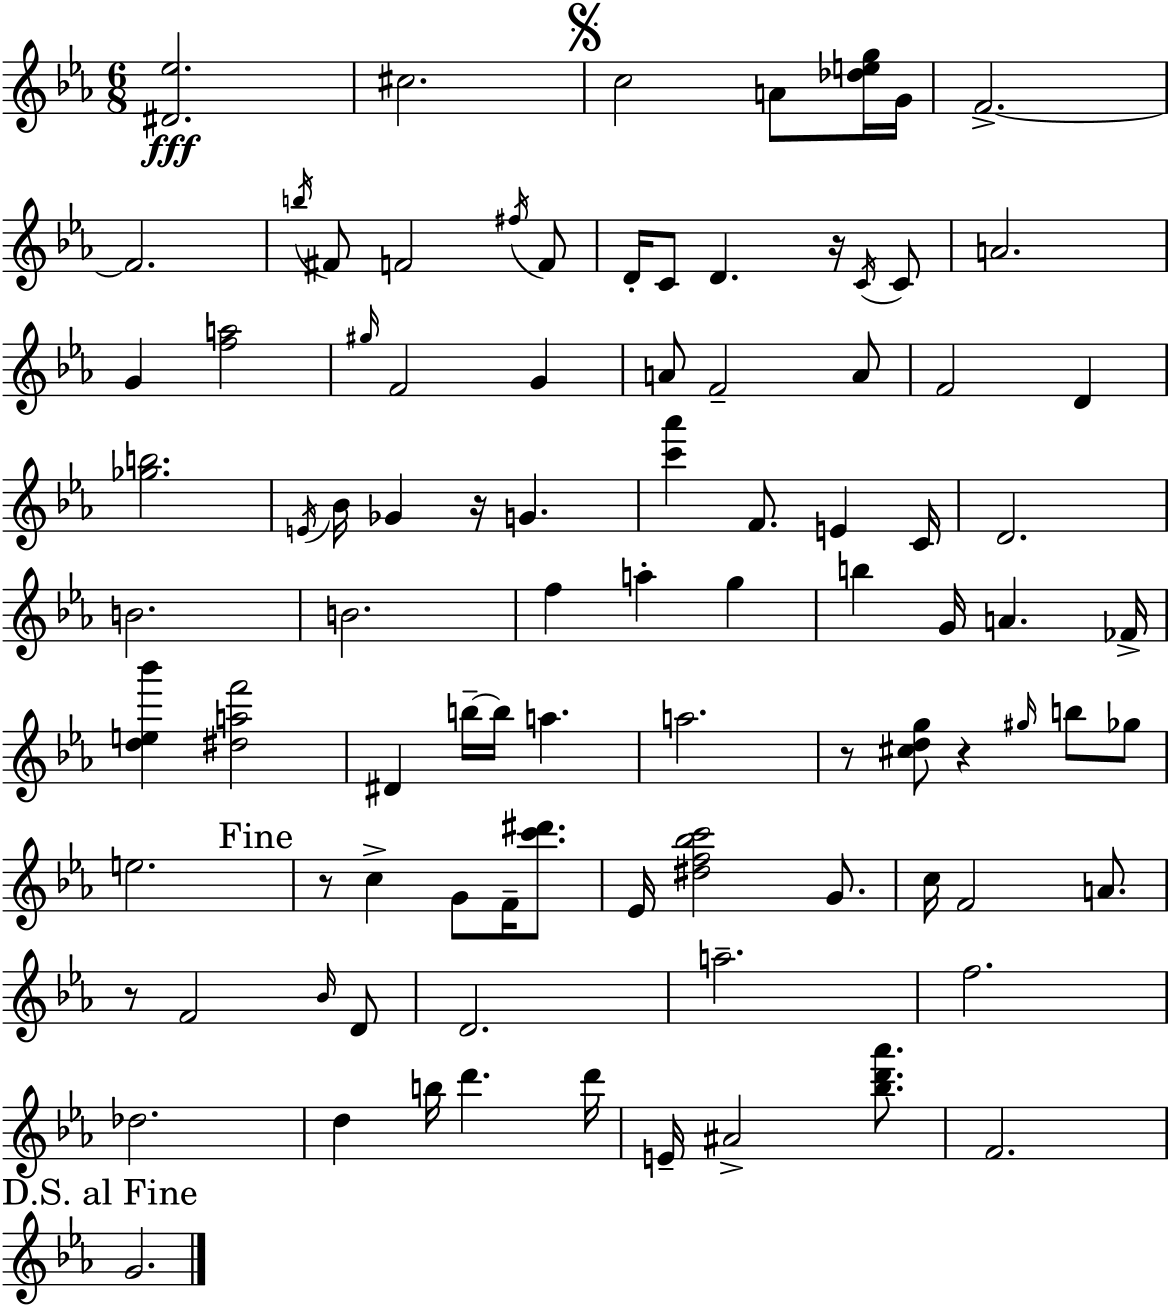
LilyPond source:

{
  \clef treble
  \numericTimeSignature
  \time 6/8
  \key ees \major
  <dis' ees''>2.\fff | cis''2. | \mark \markup { \musicglyph "scripts.segno" } c''2 a'8 <des'' e'' g''>16 g'16 | f'2.->~ | \break f'2. | \acciaccatura { b''16 } fis'8 f'2 \acciaccatura { fis''16 } f'8 | d'16-. c'8 d'4. r16 \acciaccatura { c'16 } c'8 | a'2. | \break g'4 <f'' a''>2 | \grace { gis''16 } f'2 g'4 | a'8 f'2-- a'8 | f'2 d'4 | \break <ges'' b''>2. | \acciaccatura { e'16 } bes'16 ges'4 r16 g'4. | <c''' aes'''>4 f'8. e'4 c'16 | d'2. | \break b'2. | b'2. | f''4 a''4-. g''4 | b''4 g'16 a'4. fes'16-> | \break <d'' e'' bes'''>4 <dis'' a'' f'''>2 | dis'4 b''16--~ b''16 a''4. | a''2. | r8 <cis'' d'' g''>8 r4 \grace { gis''16 } b''8 ges''8 | \break e''2. | \once \override Score.RehearsalMark.break-visibility = #begin-of-line-invisible \once \override Score.RehearsalMark.self-alignment-X = #RIGHT \mark "Fine" r8 c''4-> g'8 f'16-- <c''' dis'''>8. | ees'16 <dis'' f'' bes'' c'''>2 g'8. | c''16 f'2 a'8. | \break r8 f'2 \grace { bes'16 } d'8 | d'2. | a''2.-- | f''2. | \break des''2. | d''4 b''16 d'''4. d'''16 | e'16-- ais'2-> <bes'' d''' aes'''>8. | f'2. | \break g'2. | \once \override Score.RehearsalMark.break-visibility = #begin-of-line-invisible \once \override Score.RehearsalMark.self-alignment-X = #RIGHT \mark "D.S. al Fine" \bar "|."
}